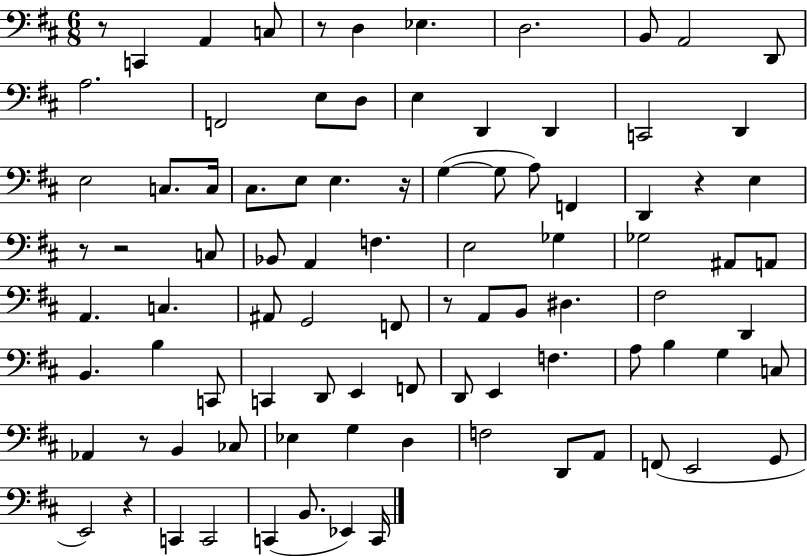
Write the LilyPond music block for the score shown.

{
  \clef bass
  \numericTimeSignature
  \time 6/8
  \key d \major
  r8 c,4 a,4 c8 | r8 d4 ees4. | d2. | b,8 a,2 d,8 | \break a2. | f,2 e8 d8 | e4 d,4 d,4 | c,2 d,4 | \break e2 c8. c16 | cis8. e8 e4. r16 | g4~( g8 a8) f,4 | d,4 r4 e4 | \break r8 r2 c8 | bes,8 a,4 f4. | e2 ges4 | ges2 ais,8 a,8 | \break a,4. c4. | ais,8 g,2 f,8 | r8 a,8 b,8 dis4. | fis2 d,4 | \break b,4. b4 c,8 | c,4 d,8 e,4 f,8 | d,8 e,4 f4. | a8 b4 g4 c8 | \break aes,4 r8 b,4 ces8 | ees4 g4 d4 | f2 d,8 a,8 | f,8( e,2 g,8 | \break e,2) r4 | c,4 c,2 | c,4( b,8. ees,4) c,16 | \bar "|."
}